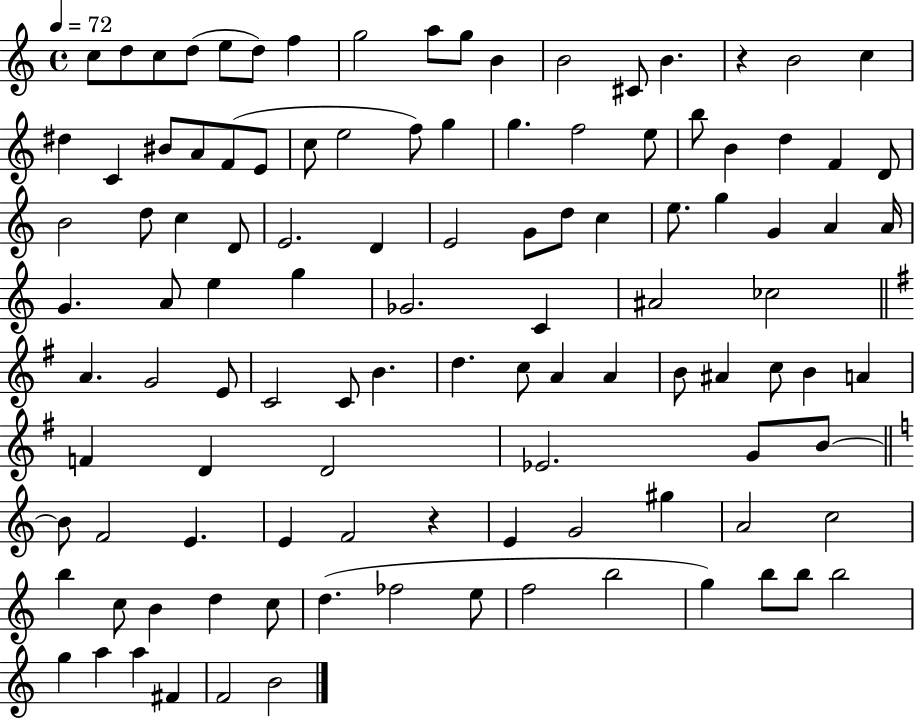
{
  \clef treble
  \time 4/4
  \defaultTimeSignature
  \key c \major
  \tempo 4 = 72
  c''8 d''8 c''8 d''8( e''8 d''8) f''4 | g''2 a''8 g''8 b'4 | b'2 cis'8 b'4. | r4 b'2 c''4 | \break dis''4 c'4 bis'8 a'8 f'8( e'8 | c''8 e''2 f''8) g''4 | g''4. f''2 e''8 | b''8 b'4 d''4 f'4 d'8 | \break b'2 d''8 c''4 d'8 | e'2. d'4 | e'2 g'8 d''8 c''4 | e''8. g''4 g'4 a'4 a'16 | \break g'4. a'8 e''4 g''4 | ges'2. c'4 | ais'2 ces''2 | \bar "||" \break \key e \minor a'4. g'2 e'8 | c'2 c'8 b'4. | d''4. c''8 a'4 a'4 | b'8 ais'4 c''8 b'4 a'4 | \break f'4 d'4 d'2 | ees'2. g'8 b'8~ | \bar "||" \break \key c \major b'8 f'2 e'4. | e'4 f'2 r4 | e'4 g'2 gis''4 | a'2 c''2 | \break b''4 c''8 b'4 d''4 c''8 | d''4.( fes''2 e''8 | f''2 b''2 | g''4) b''8 b''8 b''2 | \break g''4 a''4 a''4 fis'4 | f'2 b'2 | \bar "|."
}